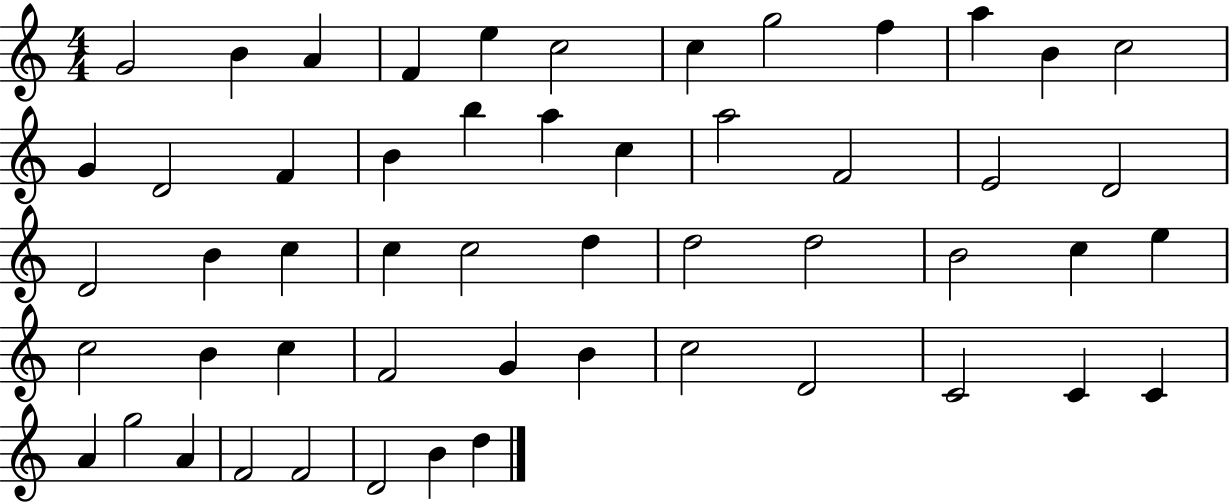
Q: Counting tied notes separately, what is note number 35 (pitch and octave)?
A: C5